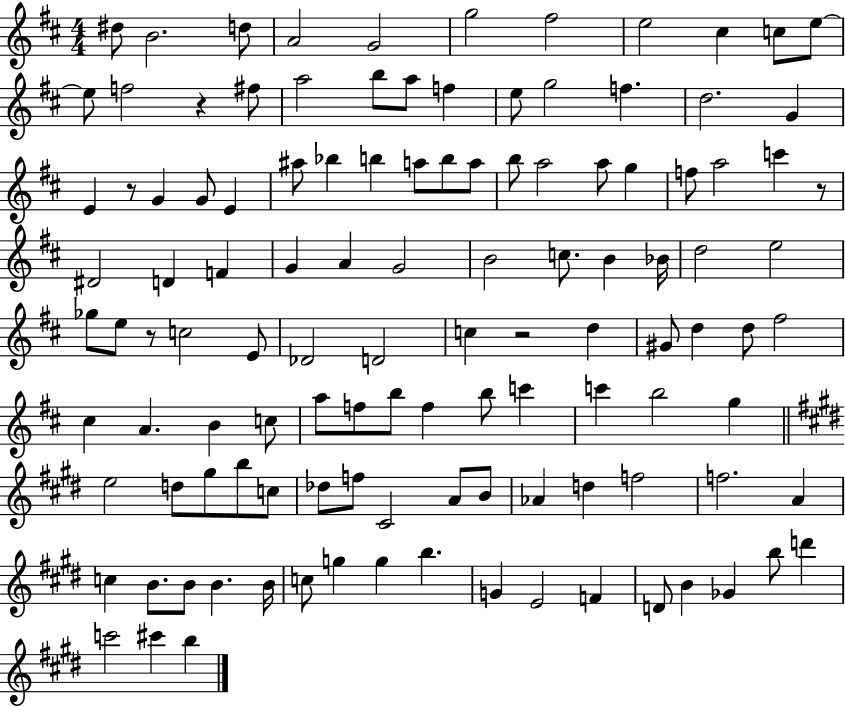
X:1
T:
M:4/4
L:1/8
K:D
^d B6 =d | A4 G4 | g4 f4 | e4 c2 =c e- |
e =f4 z2 ^f | a4 b a =f2 | e g4 =f3 | d6 G2 |
E2 z G2 G E2 | ^a _b2 =b2 =a =b =a | b a4 a g2 | =f a4 =c'2 z |
^D4 =D2 =F2 | G2 A2 G4 | B4 =c3/2 B2 _B/2 | d4 e4 |
_g e z =c4 E | _D4 =D4 | =c2 z4 d2 | ^G d2 d f4 |
c2 A3 B2 =c | a =f b =f2 b =c'2 | =c'2 b4 g2 ||
K:E
e4 =d g b =c | _d =f C4 A B | _A2 =d2 =f4 | =f6 A2 |
=c2 B3/2 B B3 B/2 | =c =g2 =g2 b3 | =G2 E4 =F2 | =D B2 _G2 b =d'2 |
=c'4 ^c'2 b2 |]